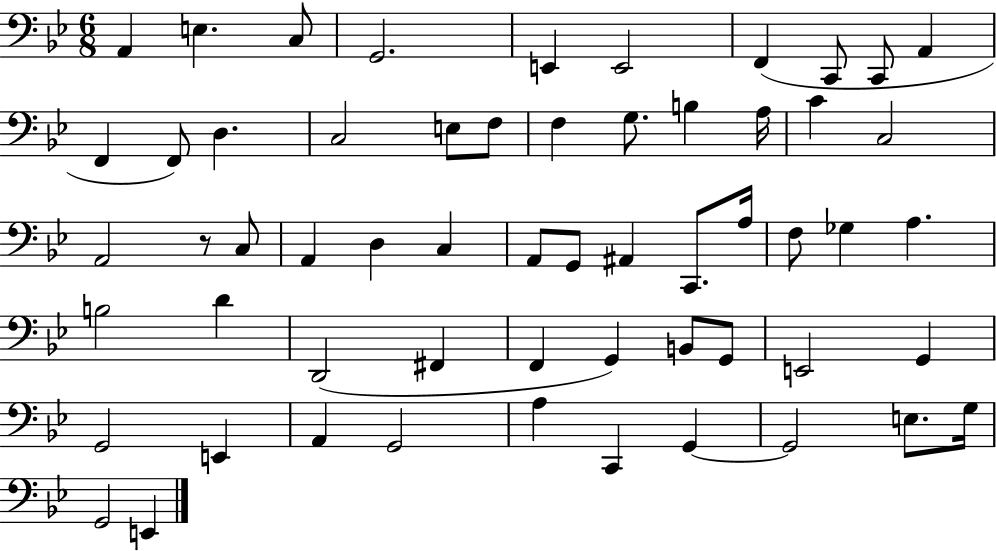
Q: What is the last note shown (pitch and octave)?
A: E2